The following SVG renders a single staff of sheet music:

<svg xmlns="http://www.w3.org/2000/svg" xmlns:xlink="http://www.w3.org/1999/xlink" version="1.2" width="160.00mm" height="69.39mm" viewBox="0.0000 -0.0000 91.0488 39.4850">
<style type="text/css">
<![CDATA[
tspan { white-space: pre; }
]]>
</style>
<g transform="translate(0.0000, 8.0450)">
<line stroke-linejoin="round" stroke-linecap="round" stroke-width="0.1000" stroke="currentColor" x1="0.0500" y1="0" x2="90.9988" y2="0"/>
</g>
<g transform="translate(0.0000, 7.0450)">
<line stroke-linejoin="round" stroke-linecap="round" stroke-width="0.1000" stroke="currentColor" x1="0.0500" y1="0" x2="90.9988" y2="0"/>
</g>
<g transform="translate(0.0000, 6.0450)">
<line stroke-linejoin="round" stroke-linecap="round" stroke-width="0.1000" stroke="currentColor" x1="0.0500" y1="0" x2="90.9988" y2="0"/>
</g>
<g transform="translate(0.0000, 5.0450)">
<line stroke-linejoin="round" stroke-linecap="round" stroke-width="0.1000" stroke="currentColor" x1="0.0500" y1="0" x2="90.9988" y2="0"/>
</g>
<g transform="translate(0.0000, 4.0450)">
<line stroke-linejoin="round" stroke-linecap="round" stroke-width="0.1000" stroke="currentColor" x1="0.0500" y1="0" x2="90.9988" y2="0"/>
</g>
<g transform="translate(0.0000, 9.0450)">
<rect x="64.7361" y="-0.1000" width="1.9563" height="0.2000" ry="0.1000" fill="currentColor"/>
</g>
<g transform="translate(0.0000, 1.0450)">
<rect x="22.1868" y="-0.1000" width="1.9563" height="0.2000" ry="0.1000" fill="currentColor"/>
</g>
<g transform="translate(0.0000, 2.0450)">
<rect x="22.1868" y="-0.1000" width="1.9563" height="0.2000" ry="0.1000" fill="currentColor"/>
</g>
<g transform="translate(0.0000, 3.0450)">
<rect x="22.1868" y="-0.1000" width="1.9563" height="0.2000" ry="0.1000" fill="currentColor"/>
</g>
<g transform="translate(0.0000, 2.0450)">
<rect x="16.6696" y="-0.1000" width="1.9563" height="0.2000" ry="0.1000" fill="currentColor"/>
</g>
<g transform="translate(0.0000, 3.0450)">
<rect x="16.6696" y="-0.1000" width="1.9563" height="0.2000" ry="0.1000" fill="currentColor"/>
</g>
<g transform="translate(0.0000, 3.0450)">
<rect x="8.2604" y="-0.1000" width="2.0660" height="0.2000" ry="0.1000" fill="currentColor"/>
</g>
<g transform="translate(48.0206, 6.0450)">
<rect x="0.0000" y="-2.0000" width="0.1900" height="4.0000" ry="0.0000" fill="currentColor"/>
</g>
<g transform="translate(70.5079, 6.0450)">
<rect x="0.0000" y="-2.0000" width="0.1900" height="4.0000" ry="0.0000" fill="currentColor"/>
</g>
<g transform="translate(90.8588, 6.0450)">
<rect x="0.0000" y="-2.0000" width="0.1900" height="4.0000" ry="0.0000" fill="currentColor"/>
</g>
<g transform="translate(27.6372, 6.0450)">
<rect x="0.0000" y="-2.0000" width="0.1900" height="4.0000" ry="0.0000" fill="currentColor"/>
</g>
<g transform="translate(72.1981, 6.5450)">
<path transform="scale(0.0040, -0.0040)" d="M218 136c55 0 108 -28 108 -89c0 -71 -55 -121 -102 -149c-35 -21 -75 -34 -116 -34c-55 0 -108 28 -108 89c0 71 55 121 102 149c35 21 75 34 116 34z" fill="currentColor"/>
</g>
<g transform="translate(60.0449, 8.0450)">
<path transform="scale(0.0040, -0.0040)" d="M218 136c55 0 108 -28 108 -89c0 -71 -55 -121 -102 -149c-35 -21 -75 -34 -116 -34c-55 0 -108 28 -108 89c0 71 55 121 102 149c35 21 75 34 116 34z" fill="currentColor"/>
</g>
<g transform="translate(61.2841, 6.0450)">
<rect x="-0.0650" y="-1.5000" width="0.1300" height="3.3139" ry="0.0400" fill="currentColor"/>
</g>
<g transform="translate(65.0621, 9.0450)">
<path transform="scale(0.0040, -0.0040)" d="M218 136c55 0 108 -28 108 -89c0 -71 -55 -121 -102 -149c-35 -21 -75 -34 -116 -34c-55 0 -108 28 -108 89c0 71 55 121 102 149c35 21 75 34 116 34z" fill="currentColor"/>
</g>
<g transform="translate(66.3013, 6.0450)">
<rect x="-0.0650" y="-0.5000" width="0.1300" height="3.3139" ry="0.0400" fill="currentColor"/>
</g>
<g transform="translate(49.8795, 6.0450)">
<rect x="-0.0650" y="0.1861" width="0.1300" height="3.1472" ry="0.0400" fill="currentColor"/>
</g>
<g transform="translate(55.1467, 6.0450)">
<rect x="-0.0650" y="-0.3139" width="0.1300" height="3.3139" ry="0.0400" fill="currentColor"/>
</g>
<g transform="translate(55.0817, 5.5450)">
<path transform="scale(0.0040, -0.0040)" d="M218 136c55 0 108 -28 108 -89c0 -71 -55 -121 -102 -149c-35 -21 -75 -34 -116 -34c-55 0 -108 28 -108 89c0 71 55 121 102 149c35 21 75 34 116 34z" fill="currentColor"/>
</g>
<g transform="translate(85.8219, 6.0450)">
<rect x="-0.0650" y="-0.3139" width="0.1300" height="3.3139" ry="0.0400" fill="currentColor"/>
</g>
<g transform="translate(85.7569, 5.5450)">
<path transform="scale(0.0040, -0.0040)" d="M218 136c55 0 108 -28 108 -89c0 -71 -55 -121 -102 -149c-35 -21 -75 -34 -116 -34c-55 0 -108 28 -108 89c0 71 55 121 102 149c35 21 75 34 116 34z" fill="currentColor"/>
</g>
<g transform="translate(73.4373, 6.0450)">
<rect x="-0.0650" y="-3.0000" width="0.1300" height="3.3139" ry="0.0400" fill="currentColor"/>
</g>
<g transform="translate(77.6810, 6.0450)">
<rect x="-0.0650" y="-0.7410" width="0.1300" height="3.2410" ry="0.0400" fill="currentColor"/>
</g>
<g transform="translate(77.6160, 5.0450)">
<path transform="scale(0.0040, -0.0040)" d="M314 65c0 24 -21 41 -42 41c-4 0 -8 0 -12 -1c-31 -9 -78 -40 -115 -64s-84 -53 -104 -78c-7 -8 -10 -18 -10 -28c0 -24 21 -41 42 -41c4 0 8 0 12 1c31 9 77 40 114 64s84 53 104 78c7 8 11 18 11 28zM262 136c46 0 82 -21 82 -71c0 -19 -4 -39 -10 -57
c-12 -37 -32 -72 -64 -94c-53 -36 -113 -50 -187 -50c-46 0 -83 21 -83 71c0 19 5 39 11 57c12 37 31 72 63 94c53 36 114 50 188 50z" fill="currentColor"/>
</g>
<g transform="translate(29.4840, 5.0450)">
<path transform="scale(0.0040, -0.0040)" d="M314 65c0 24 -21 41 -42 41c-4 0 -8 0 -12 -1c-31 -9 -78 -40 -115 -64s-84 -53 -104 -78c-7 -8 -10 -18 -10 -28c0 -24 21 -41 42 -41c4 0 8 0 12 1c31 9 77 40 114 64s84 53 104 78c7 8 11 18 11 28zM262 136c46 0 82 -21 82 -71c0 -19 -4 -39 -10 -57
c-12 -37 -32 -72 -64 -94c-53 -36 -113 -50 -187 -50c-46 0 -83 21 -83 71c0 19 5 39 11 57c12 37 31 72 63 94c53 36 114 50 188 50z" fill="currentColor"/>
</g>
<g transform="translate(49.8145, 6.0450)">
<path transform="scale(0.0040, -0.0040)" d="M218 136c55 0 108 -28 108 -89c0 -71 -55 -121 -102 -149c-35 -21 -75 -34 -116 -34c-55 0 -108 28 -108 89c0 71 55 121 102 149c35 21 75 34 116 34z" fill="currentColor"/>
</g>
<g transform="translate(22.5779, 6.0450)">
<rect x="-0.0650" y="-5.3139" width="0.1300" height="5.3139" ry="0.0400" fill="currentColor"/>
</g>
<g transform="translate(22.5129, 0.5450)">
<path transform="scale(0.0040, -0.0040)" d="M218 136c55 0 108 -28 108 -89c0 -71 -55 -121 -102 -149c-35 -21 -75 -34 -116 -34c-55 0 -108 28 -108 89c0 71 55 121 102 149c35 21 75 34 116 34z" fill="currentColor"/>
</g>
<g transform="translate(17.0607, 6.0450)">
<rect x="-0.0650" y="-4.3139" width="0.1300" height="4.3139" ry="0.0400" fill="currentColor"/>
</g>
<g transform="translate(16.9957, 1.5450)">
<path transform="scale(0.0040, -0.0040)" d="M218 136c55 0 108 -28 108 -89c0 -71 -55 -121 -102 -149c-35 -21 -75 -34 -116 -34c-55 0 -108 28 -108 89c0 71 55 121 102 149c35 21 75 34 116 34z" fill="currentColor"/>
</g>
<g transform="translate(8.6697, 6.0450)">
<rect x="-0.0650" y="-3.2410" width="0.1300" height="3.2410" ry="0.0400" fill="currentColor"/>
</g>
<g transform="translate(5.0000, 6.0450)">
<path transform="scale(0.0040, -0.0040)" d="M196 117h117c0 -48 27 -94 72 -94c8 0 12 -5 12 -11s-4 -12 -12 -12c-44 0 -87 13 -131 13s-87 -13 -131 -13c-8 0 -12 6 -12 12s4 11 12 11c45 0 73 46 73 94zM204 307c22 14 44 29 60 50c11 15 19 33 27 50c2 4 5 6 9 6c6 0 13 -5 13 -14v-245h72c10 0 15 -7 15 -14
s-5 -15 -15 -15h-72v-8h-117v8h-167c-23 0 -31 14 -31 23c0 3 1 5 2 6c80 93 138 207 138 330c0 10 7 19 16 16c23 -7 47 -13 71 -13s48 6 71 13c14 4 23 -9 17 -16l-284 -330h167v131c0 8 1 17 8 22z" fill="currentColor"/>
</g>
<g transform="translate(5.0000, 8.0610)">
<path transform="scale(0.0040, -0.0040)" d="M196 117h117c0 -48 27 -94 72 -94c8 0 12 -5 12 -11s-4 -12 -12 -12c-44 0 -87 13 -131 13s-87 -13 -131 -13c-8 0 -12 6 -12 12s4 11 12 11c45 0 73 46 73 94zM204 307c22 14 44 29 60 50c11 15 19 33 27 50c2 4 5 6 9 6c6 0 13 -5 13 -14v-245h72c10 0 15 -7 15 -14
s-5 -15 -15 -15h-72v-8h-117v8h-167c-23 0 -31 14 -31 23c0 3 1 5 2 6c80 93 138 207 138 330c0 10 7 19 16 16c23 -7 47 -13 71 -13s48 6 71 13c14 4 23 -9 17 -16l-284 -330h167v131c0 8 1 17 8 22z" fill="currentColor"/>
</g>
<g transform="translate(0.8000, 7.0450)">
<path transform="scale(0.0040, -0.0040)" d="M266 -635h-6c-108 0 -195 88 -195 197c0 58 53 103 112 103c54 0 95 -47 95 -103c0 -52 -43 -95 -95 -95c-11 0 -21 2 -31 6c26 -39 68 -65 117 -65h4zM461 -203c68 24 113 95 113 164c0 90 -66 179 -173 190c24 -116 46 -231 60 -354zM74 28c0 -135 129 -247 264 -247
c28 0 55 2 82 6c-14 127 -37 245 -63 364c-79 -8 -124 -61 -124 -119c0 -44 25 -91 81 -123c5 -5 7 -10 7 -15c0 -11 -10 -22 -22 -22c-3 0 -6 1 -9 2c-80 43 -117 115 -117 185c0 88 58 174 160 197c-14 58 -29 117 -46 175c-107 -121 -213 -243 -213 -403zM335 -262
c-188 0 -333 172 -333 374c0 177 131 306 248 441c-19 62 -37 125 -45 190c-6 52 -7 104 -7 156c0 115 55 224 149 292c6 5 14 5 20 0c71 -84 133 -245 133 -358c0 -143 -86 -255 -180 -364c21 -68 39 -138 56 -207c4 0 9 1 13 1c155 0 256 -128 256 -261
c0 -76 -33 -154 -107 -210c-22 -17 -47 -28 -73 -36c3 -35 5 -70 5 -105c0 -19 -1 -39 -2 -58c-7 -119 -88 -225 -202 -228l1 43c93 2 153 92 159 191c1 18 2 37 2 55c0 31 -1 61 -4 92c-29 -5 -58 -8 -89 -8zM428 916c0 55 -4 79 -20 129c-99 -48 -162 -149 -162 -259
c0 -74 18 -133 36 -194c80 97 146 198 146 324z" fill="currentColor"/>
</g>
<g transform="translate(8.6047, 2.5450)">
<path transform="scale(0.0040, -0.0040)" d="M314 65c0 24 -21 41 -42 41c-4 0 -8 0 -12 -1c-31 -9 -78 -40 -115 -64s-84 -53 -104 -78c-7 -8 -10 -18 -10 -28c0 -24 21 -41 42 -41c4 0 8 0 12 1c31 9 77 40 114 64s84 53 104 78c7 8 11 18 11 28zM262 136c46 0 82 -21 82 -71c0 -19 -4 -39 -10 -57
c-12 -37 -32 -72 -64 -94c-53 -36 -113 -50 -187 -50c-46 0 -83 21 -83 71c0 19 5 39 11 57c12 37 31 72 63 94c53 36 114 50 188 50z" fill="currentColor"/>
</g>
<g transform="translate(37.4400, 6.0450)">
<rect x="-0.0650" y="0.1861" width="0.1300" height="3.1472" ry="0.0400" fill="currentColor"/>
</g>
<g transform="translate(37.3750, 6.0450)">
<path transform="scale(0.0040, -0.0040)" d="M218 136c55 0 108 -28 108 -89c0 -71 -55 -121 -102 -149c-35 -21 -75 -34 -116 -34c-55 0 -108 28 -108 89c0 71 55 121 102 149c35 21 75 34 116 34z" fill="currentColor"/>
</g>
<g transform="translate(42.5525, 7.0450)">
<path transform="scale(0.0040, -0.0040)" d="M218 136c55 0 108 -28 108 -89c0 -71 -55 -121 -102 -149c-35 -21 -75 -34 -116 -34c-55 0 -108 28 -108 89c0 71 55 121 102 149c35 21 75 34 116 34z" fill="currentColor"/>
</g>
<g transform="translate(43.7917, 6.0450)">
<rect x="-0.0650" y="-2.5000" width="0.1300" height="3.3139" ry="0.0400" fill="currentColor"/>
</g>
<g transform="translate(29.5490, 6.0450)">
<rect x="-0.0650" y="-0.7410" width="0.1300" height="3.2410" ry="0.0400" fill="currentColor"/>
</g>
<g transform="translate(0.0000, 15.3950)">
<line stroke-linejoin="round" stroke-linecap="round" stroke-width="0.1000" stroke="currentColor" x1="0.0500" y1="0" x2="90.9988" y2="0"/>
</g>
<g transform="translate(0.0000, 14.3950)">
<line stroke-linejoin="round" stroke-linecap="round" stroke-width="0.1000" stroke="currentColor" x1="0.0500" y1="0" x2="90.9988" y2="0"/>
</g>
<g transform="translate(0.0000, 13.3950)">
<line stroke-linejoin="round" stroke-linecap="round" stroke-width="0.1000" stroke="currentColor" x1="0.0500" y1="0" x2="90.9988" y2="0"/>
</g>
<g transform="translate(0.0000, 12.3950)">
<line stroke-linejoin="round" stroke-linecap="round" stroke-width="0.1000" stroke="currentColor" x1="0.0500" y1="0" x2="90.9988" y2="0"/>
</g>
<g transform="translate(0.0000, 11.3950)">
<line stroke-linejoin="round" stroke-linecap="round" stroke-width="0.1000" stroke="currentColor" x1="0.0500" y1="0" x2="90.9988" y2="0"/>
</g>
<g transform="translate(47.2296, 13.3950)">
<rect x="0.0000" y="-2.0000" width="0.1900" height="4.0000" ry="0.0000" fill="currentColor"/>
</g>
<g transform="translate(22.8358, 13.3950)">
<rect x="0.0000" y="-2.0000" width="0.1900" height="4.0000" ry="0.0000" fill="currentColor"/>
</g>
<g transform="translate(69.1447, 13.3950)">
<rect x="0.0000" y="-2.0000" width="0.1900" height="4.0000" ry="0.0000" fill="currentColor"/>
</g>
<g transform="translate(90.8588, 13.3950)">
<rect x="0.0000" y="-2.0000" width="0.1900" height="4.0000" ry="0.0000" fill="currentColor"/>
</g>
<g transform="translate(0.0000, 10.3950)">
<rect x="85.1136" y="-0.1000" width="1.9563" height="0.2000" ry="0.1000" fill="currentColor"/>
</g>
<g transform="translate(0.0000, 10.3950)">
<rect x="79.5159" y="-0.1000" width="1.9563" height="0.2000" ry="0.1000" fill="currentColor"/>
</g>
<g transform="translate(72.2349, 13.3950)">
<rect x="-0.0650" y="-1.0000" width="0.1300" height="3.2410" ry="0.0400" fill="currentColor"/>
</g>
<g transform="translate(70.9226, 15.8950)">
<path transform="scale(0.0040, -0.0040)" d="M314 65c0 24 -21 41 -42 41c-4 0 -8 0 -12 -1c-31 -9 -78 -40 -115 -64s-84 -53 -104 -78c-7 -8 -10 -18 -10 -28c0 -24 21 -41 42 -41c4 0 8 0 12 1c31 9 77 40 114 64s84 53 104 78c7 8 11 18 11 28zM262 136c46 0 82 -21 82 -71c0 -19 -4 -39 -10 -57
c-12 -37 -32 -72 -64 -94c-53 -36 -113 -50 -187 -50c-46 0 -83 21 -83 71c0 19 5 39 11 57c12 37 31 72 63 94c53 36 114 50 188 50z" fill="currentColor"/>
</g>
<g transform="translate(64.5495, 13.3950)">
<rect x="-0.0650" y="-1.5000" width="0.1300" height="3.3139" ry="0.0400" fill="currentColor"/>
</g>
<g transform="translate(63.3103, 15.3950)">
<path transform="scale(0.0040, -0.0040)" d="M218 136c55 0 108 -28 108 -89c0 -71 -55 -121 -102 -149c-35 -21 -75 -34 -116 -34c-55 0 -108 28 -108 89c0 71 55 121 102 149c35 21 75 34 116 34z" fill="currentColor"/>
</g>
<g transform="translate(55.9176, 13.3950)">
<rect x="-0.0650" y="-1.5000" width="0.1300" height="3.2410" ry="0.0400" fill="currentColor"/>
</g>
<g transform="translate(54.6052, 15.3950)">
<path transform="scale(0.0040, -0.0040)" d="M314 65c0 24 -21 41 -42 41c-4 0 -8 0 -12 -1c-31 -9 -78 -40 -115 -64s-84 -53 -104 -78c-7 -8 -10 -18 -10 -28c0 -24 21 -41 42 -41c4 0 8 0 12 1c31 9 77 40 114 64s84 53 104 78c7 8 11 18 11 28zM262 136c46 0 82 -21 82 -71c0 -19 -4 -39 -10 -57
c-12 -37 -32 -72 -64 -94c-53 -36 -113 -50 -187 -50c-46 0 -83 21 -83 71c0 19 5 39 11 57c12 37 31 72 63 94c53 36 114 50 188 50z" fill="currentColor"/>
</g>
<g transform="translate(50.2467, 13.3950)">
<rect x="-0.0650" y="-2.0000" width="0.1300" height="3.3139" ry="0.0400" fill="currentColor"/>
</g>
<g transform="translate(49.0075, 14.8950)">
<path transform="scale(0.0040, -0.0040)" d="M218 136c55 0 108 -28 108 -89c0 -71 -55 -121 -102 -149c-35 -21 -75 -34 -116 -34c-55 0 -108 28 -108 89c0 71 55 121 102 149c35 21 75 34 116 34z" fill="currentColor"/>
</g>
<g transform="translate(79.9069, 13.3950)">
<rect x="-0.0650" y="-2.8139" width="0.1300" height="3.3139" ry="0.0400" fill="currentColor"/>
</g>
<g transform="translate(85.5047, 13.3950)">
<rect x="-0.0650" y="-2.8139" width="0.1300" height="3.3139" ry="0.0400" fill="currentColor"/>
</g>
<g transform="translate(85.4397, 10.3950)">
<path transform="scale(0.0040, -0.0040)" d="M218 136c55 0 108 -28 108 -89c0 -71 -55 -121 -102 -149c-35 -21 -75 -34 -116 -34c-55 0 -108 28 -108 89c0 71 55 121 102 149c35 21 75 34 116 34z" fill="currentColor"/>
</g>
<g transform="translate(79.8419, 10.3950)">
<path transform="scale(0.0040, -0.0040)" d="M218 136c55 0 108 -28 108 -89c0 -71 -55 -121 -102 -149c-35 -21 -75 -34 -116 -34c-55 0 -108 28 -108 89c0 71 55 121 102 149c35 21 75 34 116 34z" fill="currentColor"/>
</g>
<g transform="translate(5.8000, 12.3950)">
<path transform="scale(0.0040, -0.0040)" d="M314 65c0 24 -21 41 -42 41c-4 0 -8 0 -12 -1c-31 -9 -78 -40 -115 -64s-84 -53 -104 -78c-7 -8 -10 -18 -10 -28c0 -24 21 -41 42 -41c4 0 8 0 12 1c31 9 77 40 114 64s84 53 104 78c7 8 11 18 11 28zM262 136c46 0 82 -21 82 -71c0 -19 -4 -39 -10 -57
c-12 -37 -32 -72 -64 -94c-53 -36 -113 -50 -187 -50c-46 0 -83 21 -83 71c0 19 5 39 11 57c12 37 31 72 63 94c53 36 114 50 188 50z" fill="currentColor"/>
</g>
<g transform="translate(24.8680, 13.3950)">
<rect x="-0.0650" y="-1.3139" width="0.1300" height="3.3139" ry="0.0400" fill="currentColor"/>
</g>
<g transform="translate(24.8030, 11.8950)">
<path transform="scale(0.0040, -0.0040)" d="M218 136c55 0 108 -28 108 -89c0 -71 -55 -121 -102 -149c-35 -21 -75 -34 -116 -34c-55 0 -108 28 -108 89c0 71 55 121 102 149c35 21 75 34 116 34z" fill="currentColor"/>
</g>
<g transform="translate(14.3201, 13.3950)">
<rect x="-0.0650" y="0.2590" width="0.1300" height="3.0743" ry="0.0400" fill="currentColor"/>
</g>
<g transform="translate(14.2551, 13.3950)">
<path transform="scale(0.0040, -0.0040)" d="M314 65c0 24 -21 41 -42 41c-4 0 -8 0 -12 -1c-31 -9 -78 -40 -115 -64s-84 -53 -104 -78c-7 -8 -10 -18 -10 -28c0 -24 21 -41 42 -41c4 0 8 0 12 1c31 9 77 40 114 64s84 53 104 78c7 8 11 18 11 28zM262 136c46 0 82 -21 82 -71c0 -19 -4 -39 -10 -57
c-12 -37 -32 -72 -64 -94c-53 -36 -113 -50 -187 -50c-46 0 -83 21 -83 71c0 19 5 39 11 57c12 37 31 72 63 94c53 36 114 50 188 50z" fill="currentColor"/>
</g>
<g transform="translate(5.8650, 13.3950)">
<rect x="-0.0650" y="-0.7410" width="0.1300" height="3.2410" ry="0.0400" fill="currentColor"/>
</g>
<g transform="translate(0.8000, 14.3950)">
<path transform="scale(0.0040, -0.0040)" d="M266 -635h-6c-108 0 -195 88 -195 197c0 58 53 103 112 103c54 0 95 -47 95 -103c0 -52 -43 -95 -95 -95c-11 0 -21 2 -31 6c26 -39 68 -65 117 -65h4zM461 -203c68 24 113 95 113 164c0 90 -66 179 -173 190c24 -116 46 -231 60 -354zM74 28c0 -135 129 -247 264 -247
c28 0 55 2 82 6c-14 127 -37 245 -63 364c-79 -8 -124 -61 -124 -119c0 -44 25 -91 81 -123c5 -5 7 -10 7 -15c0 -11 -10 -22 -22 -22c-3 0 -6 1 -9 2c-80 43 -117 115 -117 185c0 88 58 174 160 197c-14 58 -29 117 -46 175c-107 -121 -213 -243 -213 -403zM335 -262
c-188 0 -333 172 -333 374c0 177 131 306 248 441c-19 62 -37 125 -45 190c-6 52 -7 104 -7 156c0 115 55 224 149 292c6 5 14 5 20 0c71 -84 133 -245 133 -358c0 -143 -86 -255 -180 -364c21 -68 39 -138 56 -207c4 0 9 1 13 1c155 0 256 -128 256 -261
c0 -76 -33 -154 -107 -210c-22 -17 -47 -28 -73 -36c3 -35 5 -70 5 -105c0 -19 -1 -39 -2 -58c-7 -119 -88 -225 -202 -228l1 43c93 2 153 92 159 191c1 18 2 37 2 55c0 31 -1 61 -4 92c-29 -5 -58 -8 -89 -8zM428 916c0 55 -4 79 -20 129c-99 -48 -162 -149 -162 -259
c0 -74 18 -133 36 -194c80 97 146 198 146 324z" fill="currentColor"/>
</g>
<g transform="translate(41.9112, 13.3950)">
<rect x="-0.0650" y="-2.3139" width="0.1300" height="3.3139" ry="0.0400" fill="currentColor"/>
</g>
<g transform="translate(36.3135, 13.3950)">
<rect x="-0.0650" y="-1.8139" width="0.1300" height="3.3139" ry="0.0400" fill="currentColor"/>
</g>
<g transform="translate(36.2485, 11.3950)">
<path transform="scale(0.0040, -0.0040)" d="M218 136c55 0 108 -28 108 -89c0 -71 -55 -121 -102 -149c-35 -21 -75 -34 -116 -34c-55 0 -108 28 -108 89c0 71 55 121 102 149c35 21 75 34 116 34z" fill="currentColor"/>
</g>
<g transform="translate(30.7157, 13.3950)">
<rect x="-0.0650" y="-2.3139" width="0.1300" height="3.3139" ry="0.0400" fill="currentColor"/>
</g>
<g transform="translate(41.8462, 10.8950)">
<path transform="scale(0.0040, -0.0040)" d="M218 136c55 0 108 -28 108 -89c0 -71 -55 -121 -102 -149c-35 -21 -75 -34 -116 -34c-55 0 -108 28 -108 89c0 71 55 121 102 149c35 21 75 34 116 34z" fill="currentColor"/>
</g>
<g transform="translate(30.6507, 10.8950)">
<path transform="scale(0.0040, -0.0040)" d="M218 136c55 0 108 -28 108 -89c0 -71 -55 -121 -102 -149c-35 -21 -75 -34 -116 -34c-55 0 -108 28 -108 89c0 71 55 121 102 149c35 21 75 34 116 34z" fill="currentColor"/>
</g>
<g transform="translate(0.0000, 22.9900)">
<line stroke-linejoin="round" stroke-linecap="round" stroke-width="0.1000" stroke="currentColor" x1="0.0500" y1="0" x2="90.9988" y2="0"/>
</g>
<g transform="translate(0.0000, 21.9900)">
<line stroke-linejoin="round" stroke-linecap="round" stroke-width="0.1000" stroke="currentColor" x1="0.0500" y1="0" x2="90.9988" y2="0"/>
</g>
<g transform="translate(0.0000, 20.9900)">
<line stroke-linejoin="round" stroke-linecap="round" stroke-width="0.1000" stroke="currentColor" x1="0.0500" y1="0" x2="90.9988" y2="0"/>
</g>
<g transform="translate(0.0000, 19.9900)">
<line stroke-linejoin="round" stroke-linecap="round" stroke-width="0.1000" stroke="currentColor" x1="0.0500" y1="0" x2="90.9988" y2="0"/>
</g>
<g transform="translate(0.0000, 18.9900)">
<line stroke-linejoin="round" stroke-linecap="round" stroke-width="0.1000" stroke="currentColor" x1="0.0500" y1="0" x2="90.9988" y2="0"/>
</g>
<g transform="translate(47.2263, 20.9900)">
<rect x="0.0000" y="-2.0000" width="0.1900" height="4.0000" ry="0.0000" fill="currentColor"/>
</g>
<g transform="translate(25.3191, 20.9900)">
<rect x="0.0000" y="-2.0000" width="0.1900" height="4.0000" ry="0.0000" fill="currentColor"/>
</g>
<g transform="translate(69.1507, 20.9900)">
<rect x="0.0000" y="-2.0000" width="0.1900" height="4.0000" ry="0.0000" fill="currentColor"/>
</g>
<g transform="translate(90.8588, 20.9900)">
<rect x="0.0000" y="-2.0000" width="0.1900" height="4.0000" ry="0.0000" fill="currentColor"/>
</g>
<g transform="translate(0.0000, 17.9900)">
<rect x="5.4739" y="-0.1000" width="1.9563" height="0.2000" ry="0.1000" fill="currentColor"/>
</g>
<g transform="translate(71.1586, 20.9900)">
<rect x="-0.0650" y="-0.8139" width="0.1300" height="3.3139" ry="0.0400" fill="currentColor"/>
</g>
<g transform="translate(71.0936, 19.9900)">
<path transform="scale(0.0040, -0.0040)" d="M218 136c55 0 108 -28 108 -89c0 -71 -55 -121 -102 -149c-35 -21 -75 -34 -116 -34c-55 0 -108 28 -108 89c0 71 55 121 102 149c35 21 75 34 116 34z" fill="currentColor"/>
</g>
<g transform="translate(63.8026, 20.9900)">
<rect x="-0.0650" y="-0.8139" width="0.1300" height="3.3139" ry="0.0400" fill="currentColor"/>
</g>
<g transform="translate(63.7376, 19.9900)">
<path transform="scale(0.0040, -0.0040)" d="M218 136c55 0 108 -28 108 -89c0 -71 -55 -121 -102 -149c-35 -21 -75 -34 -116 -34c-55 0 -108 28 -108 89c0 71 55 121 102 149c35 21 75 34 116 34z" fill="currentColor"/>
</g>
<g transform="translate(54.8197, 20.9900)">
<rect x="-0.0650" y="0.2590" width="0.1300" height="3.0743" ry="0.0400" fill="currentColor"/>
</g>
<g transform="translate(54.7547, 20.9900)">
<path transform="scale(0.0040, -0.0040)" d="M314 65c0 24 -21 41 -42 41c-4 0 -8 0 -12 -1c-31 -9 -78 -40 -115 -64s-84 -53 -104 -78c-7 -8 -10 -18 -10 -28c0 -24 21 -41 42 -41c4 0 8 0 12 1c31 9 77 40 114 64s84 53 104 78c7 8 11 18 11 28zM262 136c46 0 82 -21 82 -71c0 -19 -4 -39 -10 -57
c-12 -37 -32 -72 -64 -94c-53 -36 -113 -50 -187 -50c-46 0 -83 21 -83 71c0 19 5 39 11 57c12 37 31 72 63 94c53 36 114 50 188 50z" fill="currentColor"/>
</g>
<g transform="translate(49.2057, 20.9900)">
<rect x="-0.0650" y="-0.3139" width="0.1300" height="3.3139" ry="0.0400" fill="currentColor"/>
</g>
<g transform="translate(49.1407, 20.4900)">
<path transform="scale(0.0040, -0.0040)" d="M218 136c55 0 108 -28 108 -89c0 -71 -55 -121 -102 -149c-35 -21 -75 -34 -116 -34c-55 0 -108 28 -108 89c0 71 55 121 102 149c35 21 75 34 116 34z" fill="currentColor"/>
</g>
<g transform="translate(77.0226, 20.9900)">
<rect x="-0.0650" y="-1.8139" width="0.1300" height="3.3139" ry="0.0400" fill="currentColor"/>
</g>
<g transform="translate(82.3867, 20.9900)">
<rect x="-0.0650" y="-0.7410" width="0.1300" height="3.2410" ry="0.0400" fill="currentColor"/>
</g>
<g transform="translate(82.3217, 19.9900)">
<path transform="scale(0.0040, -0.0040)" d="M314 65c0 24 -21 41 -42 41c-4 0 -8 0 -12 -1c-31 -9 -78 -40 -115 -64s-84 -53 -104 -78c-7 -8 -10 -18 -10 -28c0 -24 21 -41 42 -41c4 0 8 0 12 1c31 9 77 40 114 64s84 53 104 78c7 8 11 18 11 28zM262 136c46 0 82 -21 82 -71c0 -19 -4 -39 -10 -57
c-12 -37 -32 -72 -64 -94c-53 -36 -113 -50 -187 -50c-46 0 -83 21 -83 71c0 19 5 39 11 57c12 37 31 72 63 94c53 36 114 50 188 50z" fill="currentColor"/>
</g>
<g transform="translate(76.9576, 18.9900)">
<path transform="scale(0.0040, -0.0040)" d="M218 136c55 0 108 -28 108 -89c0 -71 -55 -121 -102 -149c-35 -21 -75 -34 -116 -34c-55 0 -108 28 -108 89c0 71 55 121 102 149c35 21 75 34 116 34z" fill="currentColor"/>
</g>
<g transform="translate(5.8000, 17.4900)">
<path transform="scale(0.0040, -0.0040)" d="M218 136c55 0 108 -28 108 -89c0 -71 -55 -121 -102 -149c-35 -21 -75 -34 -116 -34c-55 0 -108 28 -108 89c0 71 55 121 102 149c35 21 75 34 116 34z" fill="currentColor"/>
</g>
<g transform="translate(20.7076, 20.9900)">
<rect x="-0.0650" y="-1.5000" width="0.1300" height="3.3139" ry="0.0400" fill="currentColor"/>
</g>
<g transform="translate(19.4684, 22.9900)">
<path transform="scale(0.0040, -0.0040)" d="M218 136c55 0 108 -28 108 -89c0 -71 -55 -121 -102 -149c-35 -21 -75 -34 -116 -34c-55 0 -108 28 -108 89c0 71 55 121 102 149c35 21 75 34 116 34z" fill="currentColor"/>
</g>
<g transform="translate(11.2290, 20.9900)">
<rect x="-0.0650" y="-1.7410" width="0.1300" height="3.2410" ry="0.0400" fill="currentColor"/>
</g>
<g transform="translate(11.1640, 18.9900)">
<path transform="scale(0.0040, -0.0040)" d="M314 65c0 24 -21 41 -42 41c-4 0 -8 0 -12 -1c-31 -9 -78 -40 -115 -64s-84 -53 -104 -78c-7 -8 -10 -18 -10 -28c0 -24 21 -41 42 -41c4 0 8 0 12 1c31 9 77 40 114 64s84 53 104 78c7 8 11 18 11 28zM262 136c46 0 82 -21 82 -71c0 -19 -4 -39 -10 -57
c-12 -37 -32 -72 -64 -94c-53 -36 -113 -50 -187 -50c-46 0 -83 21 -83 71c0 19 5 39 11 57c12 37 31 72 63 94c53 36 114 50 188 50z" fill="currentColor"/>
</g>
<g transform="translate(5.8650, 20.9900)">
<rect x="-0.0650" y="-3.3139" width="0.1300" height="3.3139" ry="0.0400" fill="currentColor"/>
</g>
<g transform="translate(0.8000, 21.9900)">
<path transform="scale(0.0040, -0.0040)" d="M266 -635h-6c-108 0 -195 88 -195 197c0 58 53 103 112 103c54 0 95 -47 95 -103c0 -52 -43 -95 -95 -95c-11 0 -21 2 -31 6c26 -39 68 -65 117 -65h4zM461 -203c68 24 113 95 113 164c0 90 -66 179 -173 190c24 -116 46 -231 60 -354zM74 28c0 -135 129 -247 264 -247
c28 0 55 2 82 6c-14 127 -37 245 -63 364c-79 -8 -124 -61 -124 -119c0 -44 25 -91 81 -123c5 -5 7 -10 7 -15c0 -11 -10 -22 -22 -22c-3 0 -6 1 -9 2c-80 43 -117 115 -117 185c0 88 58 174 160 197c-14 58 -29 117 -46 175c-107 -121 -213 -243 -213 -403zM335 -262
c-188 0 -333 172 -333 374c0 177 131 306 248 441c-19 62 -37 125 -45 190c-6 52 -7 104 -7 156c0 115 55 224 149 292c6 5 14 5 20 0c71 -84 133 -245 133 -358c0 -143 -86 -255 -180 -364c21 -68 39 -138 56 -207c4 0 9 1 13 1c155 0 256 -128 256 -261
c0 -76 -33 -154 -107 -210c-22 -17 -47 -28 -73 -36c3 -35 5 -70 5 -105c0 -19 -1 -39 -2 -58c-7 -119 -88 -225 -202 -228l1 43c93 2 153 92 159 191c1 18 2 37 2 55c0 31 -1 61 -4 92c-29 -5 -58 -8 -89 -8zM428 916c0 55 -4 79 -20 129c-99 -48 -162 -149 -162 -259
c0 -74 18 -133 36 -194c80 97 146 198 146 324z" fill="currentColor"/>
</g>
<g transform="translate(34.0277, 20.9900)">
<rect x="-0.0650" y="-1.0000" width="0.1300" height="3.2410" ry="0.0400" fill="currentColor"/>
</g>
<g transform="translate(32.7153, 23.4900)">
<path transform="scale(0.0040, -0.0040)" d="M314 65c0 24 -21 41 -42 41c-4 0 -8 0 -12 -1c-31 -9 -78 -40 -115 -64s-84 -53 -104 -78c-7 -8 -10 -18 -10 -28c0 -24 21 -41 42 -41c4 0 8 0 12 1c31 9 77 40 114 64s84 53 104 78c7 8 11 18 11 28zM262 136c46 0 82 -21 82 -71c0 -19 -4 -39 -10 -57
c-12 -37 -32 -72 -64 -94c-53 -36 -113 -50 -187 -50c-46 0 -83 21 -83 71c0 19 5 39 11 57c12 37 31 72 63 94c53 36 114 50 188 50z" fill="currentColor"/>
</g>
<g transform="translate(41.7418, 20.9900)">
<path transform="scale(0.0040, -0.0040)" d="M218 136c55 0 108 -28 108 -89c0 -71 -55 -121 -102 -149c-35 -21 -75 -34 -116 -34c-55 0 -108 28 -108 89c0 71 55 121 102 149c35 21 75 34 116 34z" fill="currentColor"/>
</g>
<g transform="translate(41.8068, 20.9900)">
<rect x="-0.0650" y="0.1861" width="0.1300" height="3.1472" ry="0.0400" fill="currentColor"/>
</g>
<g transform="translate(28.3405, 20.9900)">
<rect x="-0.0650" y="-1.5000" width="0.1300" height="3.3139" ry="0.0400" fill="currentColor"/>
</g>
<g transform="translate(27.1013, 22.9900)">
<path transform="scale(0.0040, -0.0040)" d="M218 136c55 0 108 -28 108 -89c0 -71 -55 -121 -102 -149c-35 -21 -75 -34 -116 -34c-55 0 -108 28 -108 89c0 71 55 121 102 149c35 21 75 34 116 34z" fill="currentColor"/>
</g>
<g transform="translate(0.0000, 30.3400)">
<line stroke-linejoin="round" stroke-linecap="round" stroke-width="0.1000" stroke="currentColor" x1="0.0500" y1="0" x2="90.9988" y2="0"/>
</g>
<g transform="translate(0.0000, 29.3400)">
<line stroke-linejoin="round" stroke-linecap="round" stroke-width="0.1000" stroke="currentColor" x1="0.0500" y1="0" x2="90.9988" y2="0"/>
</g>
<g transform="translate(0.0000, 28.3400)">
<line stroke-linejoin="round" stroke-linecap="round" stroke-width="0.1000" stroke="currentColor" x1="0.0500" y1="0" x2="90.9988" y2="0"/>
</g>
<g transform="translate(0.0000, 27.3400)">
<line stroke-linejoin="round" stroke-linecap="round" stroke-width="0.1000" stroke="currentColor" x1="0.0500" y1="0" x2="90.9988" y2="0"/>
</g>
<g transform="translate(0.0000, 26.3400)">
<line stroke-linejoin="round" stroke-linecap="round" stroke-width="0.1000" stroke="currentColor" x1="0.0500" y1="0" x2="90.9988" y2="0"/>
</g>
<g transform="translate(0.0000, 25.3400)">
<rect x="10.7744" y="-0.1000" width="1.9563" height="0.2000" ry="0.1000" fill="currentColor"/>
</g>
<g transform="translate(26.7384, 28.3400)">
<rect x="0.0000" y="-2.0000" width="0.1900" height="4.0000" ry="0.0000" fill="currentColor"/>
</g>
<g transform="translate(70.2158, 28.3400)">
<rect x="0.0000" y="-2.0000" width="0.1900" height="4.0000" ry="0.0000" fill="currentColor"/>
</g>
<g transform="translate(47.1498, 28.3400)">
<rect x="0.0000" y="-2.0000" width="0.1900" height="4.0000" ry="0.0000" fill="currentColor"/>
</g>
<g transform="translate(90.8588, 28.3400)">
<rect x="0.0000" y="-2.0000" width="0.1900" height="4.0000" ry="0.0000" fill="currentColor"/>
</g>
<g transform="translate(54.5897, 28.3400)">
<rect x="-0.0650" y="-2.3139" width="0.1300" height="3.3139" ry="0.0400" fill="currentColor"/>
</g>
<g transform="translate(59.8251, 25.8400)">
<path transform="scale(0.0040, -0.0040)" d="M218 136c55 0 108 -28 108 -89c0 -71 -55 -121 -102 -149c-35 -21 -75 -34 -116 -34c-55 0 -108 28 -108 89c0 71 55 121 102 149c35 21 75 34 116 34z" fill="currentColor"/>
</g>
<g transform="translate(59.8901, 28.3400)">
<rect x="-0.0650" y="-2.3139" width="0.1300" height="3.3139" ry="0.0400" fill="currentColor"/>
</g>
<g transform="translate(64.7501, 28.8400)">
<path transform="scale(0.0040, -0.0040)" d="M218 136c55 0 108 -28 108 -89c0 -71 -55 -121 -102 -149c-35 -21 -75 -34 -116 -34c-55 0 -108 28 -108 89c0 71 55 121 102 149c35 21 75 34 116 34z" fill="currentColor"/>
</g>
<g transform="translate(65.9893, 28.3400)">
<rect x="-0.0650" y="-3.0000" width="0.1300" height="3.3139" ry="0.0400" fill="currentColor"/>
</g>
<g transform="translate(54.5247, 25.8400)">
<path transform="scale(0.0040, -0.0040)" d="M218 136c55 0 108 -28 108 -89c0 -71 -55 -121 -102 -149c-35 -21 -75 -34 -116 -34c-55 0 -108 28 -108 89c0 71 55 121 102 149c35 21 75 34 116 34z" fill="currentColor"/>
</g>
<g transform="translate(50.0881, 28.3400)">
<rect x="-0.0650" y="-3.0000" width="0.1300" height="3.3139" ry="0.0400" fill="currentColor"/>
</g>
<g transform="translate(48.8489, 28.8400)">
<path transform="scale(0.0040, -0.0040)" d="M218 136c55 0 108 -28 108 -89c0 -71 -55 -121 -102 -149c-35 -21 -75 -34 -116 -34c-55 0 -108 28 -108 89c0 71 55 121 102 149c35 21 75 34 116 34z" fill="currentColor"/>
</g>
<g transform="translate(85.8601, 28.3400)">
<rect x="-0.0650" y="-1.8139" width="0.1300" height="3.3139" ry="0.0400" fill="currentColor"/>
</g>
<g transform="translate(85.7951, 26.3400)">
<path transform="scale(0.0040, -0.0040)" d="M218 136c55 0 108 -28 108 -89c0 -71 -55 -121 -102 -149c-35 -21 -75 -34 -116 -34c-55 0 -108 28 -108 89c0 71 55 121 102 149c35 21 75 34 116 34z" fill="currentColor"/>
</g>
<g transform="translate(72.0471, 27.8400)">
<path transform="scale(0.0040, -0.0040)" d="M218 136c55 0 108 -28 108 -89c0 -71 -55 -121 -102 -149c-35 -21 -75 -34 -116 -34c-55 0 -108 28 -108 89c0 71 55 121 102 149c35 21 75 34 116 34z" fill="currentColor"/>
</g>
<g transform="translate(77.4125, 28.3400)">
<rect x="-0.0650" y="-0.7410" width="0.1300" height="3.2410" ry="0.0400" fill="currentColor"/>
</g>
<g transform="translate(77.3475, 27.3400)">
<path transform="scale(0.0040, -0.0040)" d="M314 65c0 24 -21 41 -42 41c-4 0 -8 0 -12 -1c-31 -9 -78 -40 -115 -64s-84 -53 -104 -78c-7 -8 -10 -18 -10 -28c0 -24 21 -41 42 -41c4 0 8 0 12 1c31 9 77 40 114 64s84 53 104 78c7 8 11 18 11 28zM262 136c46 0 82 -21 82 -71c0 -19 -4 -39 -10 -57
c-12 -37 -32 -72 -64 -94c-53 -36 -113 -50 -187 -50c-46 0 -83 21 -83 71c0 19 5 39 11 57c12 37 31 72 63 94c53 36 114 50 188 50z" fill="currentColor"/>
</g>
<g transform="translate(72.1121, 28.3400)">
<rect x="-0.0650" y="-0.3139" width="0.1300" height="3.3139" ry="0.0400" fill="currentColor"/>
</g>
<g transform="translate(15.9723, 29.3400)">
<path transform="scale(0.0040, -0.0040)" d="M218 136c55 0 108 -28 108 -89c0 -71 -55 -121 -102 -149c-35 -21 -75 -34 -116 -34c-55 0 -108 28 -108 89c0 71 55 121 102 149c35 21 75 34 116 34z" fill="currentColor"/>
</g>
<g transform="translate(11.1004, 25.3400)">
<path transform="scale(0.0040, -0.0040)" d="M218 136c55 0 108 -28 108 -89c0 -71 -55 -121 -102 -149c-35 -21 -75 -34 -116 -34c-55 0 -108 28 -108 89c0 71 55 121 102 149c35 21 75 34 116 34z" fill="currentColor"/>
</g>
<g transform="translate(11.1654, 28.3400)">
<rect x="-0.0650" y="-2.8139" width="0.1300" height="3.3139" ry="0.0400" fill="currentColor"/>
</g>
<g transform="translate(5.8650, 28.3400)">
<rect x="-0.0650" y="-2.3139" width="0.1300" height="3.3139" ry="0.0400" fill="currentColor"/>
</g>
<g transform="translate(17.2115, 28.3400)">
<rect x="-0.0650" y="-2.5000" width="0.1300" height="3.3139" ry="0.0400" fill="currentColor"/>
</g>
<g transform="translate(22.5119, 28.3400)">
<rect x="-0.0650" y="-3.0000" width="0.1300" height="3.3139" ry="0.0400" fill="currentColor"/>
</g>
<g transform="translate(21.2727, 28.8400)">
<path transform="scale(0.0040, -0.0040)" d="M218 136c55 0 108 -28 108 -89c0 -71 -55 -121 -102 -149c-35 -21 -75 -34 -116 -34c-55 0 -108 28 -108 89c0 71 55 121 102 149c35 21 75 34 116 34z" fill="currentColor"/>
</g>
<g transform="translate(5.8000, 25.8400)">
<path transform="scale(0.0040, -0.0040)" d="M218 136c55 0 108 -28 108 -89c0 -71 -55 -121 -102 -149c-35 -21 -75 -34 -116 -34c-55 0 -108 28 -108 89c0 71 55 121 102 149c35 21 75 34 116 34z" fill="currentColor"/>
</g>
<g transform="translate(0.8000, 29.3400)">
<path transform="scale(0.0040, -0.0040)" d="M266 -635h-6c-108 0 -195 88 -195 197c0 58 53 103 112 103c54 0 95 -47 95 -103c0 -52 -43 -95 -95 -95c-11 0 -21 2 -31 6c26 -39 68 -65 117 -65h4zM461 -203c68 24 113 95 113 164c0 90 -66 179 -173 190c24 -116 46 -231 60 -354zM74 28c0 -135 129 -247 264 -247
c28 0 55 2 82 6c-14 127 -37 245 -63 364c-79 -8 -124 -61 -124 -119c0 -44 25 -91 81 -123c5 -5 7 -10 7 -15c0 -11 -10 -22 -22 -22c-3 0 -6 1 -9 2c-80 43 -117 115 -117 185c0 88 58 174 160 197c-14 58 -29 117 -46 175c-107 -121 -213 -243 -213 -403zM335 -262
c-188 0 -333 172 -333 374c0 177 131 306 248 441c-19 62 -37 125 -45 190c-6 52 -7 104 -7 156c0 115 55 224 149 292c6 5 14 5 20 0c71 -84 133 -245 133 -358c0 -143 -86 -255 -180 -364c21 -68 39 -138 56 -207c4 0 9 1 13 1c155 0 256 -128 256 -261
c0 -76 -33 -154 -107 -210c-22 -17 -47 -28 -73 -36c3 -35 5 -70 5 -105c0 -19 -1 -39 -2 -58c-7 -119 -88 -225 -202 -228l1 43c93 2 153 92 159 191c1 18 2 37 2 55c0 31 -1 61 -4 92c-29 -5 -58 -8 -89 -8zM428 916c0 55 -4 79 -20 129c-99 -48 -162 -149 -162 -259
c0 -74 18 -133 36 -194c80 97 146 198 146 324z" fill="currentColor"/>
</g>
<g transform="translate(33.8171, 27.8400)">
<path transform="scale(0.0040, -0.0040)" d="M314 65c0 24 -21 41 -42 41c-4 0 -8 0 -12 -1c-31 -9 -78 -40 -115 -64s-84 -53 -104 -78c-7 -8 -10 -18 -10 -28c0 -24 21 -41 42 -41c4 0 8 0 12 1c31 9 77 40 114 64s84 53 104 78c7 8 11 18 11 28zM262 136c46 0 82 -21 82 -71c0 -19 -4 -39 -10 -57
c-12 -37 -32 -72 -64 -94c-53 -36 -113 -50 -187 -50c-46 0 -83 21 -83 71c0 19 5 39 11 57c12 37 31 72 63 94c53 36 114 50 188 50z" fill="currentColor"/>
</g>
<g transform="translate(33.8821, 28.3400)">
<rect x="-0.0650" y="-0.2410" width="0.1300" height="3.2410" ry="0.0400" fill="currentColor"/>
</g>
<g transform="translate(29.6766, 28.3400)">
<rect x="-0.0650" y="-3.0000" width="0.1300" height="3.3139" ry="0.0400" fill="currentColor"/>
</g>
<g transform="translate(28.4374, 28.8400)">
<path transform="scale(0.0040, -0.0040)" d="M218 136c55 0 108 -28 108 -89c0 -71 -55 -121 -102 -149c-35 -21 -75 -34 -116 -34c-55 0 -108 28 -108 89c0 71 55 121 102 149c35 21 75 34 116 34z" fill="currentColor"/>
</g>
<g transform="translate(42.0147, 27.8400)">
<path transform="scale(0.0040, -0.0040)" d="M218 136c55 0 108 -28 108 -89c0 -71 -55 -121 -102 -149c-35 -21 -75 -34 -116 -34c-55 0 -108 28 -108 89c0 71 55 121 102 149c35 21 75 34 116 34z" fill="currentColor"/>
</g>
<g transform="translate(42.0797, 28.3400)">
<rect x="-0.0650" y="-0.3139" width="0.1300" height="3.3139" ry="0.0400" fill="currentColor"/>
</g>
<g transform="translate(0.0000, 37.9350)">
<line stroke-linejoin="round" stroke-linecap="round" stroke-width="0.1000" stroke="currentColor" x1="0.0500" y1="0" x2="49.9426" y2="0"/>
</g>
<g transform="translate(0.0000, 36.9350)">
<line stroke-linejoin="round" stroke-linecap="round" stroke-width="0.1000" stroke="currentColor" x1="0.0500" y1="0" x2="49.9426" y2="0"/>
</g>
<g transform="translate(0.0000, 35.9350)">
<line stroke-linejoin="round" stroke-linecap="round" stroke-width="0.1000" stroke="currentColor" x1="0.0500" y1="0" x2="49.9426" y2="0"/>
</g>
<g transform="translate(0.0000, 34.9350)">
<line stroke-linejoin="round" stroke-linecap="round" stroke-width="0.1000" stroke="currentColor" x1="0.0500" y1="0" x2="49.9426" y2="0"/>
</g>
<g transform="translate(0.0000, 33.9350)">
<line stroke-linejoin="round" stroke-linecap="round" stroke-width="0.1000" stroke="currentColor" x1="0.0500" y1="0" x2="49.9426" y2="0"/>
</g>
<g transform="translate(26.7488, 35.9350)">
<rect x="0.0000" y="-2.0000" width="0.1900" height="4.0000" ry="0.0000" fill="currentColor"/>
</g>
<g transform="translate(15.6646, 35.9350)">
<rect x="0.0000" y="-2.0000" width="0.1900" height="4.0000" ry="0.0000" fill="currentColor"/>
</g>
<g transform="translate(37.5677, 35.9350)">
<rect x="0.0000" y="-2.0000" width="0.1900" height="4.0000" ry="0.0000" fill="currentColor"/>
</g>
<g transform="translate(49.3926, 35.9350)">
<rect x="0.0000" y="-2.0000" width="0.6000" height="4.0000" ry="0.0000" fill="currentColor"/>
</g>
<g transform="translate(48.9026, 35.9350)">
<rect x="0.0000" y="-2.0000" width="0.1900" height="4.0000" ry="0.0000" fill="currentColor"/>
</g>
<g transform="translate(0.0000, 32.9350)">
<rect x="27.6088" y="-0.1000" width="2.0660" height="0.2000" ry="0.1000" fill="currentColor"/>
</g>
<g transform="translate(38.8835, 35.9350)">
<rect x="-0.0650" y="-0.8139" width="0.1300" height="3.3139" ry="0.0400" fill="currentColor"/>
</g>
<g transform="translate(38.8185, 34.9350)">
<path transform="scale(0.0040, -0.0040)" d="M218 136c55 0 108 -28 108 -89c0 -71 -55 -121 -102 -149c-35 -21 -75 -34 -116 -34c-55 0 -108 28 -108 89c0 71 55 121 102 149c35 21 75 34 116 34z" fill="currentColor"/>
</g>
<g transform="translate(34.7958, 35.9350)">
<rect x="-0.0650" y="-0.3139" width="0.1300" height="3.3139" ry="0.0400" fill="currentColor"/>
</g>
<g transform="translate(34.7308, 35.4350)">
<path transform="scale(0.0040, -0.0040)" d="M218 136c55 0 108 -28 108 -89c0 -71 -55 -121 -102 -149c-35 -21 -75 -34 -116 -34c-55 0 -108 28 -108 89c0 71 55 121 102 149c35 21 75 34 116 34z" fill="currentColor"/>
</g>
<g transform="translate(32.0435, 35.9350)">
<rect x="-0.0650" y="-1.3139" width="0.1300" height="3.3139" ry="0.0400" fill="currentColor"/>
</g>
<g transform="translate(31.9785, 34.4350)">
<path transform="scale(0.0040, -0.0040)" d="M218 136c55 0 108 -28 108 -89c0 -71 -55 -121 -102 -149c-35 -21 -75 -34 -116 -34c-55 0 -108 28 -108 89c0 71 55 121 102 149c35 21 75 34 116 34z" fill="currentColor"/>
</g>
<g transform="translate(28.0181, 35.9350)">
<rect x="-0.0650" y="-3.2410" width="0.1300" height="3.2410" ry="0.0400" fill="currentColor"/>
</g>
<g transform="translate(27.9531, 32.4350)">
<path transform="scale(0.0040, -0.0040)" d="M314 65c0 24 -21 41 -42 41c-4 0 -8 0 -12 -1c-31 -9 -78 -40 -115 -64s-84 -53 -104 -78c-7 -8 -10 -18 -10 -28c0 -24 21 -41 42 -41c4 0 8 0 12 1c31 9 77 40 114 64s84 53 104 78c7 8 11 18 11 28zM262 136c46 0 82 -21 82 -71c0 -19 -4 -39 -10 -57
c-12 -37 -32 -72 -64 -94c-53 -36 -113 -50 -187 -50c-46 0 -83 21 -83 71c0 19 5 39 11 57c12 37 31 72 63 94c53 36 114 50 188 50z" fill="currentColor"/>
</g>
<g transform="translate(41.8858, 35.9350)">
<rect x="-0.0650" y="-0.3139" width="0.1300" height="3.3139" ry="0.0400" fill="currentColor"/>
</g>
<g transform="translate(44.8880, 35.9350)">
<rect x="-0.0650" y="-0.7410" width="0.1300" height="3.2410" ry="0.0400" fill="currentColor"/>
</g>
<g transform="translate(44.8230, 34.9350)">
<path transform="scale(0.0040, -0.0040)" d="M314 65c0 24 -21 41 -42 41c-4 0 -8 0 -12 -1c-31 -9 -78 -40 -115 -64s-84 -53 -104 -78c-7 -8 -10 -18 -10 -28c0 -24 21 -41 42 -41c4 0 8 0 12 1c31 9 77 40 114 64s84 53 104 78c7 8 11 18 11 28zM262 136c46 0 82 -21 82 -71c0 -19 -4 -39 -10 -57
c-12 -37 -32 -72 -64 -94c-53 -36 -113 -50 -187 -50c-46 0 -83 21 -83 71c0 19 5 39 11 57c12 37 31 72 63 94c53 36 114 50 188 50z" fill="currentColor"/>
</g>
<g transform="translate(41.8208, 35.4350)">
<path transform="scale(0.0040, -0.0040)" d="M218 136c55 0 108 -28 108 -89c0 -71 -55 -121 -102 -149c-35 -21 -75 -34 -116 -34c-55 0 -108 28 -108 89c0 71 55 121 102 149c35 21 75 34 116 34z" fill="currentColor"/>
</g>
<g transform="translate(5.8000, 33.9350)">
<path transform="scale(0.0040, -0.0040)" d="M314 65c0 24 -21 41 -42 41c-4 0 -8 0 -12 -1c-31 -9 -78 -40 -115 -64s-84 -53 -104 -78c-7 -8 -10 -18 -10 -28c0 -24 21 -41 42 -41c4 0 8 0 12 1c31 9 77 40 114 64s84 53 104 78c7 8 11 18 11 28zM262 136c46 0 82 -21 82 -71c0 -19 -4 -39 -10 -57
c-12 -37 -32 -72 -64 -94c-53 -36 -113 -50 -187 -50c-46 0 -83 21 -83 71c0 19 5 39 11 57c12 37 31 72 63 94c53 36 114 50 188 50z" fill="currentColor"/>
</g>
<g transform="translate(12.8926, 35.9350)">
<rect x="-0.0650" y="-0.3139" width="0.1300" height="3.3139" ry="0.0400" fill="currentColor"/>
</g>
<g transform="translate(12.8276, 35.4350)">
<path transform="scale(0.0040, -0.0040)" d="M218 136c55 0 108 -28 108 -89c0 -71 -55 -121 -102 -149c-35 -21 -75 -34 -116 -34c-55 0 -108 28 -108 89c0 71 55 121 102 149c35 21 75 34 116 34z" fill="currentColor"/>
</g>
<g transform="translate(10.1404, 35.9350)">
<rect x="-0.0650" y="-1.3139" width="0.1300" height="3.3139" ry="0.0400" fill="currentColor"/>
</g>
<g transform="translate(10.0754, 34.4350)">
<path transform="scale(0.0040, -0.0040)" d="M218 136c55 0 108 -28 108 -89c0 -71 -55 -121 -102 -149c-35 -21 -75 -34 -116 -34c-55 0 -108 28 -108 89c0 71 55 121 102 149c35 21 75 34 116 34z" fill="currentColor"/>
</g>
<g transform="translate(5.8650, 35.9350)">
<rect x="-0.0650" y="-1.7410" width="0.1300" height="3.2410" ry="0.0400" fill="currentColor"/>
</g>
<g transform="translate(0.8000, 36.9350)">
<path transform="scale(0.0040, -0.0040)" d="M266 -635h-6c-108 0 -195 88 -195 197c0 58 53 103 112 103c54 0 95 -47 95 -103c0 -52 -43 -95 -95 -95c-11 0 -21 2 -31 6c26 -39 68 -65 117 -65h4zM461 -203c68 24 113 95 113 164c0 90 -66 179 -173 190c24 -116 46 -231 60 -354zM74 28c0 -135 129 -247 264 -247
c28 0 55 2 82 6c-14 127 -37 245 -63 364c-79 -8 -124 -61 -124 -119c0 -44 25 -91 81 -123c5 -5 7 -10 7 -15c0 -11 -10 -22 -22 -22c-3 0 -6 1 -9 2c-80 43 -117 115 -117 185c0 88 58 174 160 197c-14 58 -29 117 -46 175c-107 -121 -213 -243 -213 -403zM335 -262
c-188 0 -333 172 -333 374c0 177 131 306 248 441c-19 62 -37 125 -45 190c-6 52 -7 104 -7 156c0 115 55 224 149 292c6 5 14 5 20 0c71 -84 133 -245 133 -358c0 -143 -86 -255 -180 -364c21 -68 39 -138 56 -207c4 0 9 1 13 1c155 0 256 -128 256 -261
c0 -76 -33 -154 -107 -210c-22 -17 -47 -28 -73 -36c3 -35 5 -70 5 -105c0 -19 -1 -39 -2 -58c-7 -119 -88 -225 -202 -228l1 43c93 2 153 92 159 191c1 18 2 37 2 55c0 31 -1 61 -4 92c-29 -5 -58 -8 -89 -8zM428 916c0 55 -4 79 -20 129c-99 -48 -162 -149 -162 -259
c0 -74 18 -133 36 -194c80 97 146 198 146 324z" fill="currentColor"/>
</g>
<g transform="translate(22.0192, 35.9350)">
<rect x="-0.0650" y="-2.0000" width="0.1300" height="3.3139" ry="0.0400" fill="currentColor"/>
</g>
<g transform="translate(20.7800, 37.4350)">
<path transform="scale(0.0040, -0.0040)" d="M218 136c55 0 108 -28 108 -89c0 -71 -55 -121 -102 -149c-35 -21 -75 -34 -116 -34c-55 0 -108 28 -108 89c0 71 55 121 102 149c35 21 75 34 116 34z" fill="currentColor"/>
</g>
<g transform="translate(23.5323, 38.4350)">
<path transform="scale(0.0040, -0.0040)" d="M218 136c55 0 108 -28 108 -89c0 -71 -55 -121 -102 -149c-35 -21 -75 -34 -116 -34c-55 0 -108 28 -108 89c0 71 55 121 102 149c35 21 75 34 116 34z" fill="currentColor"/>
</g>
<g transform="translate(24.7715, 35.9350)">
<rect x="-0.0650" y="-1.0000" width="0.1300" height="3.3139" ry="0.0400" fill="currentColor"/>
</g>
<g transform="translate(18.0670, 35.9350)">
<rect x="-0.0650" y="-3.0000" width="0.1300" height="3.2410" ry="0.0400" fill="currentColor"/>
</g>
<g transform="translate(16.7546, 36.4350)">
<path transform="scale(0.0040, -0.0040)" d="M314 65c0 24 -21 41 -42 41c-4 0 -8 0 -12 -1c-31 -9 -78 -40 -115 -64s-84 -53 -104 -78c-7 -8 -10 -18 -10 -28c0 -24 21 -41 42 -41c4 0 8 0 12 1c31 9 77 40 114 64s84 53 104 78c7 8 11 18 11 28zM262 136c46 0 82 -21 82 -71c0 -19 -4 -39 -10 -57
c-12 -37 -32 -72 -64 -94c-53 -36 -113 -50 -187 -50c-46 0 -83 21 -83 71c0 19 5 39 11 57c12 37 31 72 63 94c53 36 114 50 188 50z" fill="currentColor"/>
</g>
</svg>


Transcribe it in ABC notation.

X:1
T:
M:4/4
L:1/8
K:C
b4 d'2 f'2 | d4 B2 G2 | B2 c2 E2 C2 | A2 d4 c2 |
d4 B4 | e2 g2 f2 g2 | F2 E4 E2 | D4 a2 a2 |
b2 f4 E2 | E2 D4 B2 | c2 B4 d2 | d2 f2 d4 |
g2 a2 G2 A2 | A2 c4 c2 | A2 g2 g2 A2 | c2 d4 f2 |
f4 e2 c2 | A4 F2 D2 | b4 e2 c2 | d2 c2 d4 |]